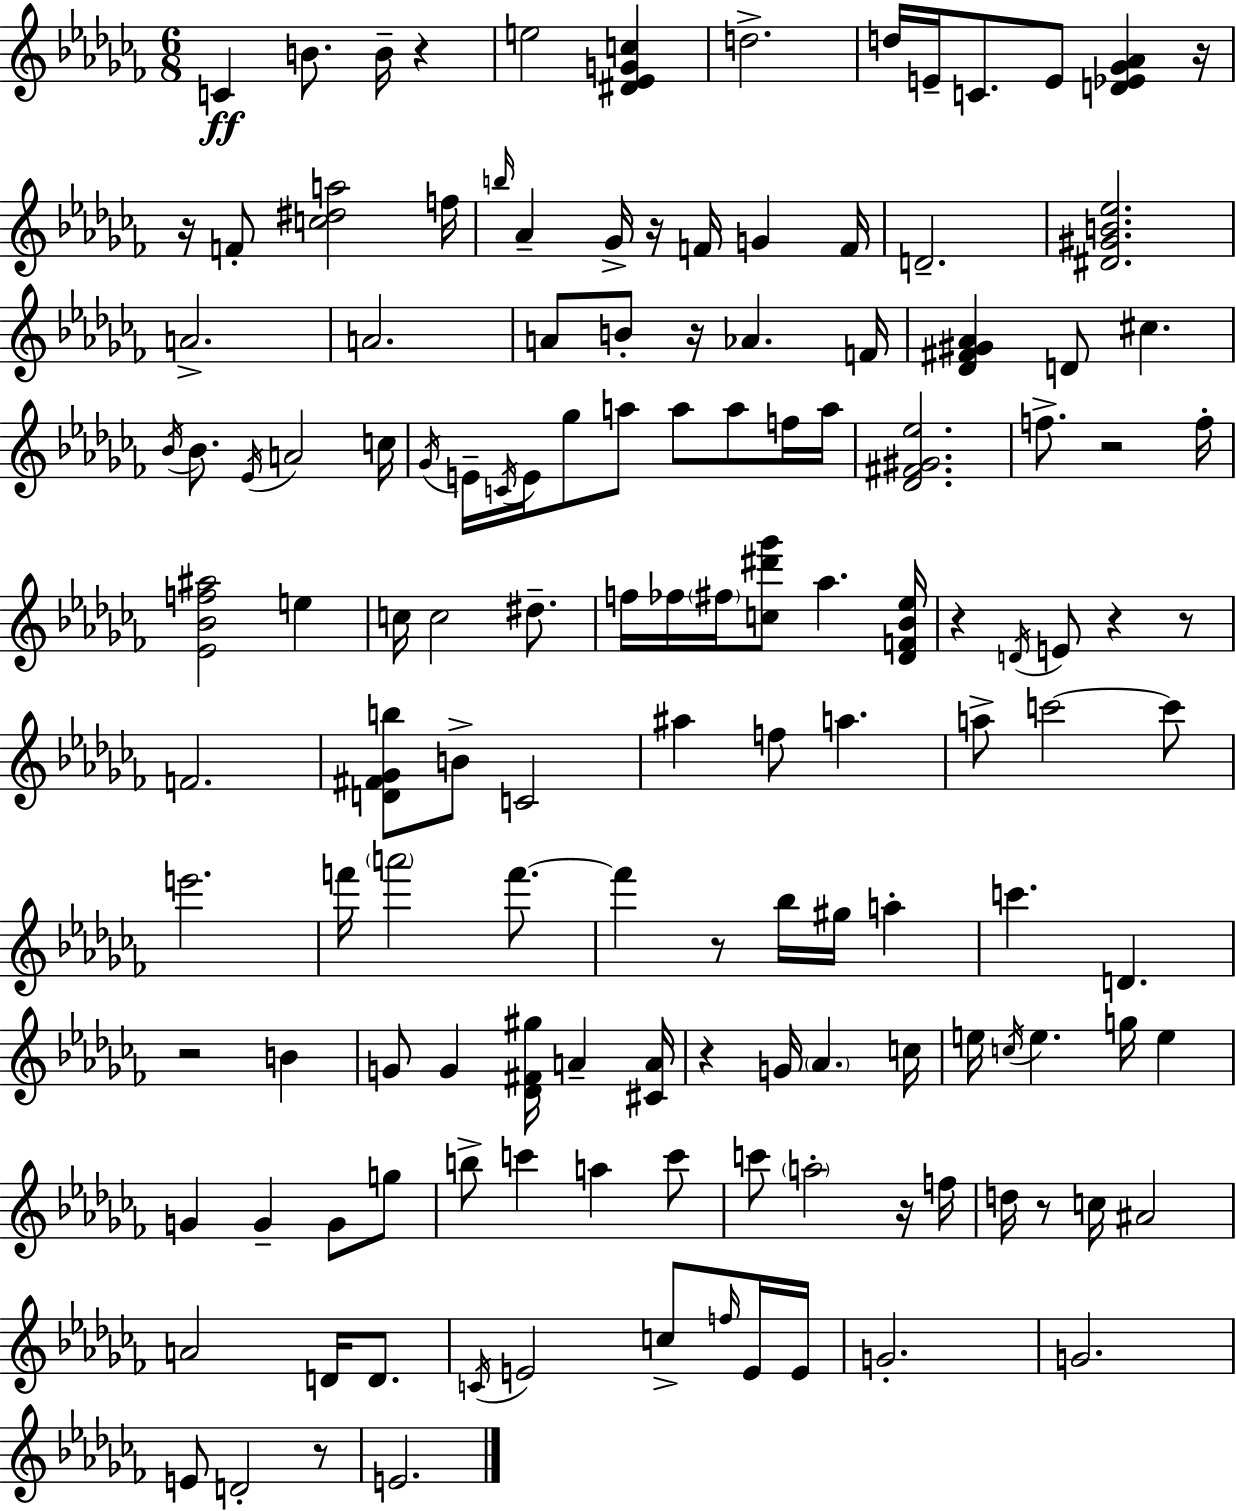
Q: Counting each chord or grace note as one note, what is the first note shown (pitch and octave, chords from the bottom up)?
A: C4